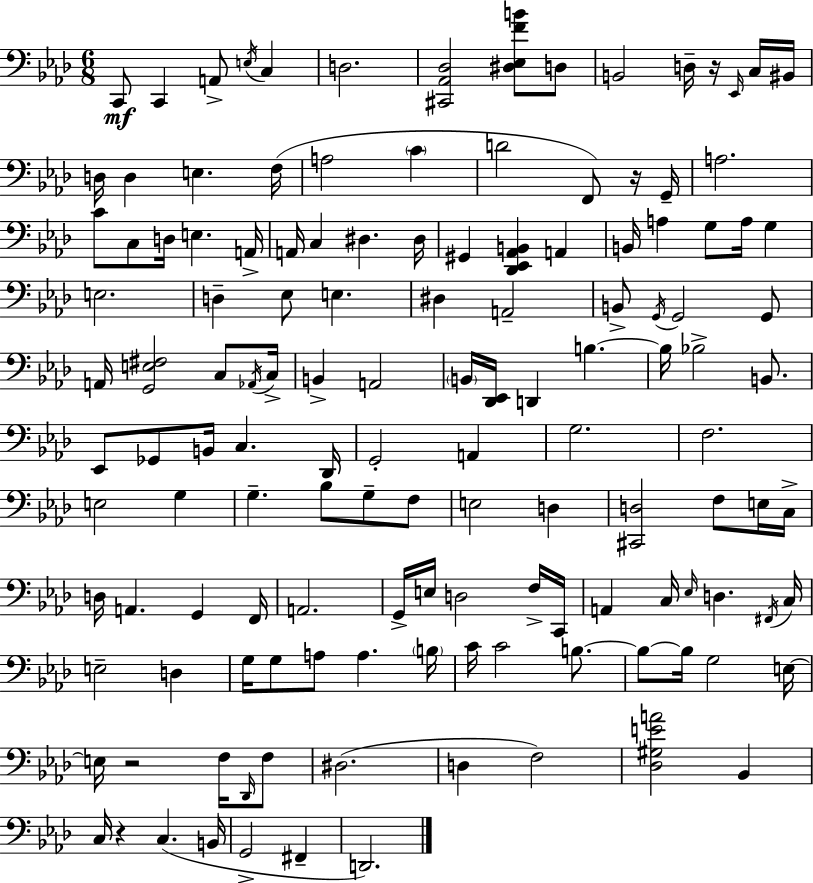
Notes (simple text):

C2/e C2/q A2/e {E3/s} C3/q D3/h. [C#2,Ab2,Db3]/h [D#3,Eb3,F4,B4]/e D3/e B2/h D3/s R/s {Eb2/s} C3/s B#2/s D3/s D3/q E3/q. F3/s A3/h C4/q D4/h F2/e R/s G2/s A3/h. C4/e C3/e D3/s E3/q. A2/s A2/s C3/q D#3/q. D#3/s G#2/q [Db2,Eb2,Ab2,B2]/q A2/q B2/s A3/q G3/e A3/s G3/q E3/h. D3/q Eb3/e E3/q. D#3/q A2/h B2/e {G2/s} G2/h G2/e A2/s [G2,E3,F#3]/h C3/e {Ab2/s} C3/s B2/q A2/h B2/s [Db2,Eb2]/s D2/q B3/q. B3/s Bb3/h B2/e. Eb2/e Gb2/e B2/s C3/q. Db2/s G2/h A2/q G3/h. F3/h. E3/h G3/q G3/q. Bb3/e G3/e F3/e E3/h D3/q [C#2,D3]/h F3/e E3/s C3/s D3/s A2/q. G2/q F2/s A2/h. G2/s E3/s D3/h F3/s C2/s A2/q C3/s {Eb3/s} D3/q. {F#2/s} C3/s E3/h D3/q G3/s G3/e A3/e A3/q. B3/s C4/s C4/h B3/e. B3/e B3/s G3/h E3/s E3/s R/h F3/s {Db2/s} F3/e D#3/h. D3/q F3/h [Db3,G#3,E4,A4]/h Bb2/q C3/s R/q C3/q. B2/s G2/h F#2/q D2/h.